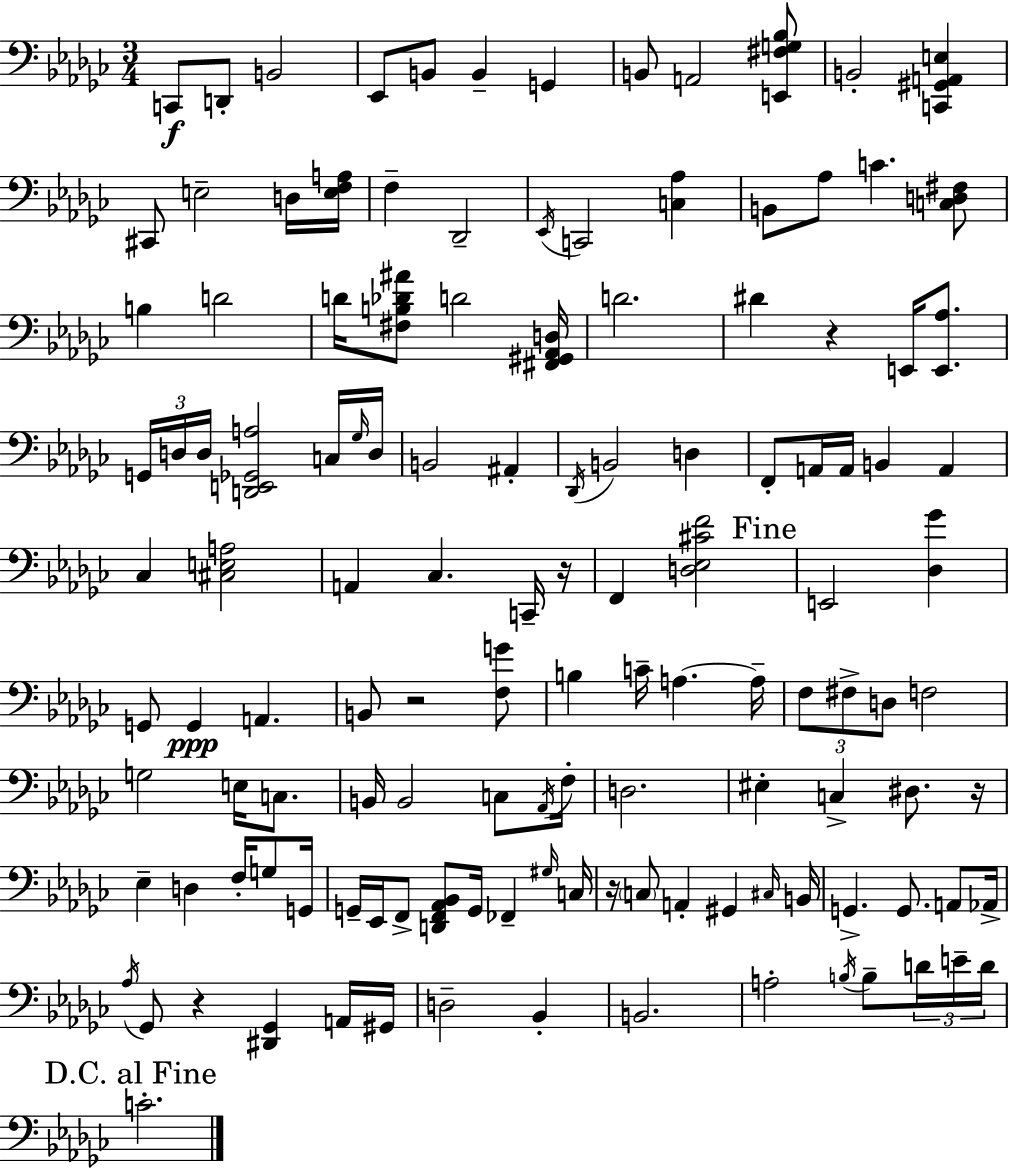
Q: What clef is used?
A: bass